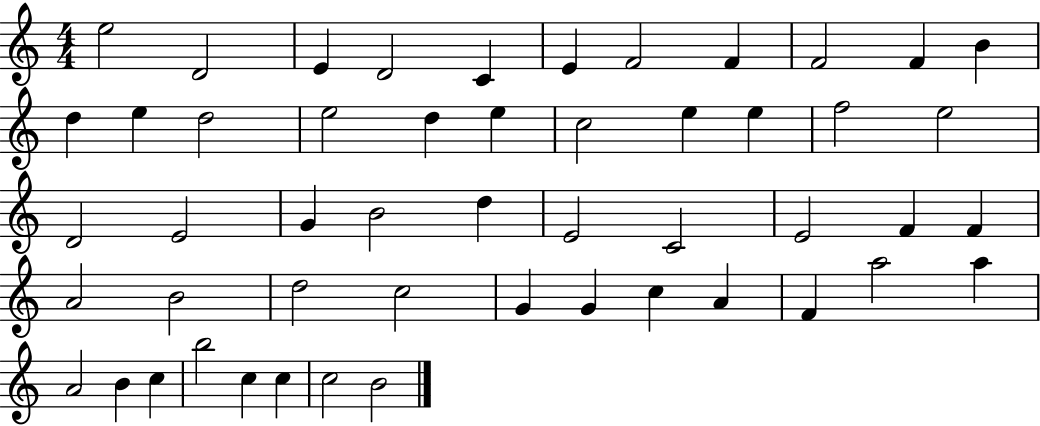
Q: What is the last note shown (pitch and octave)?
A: B4